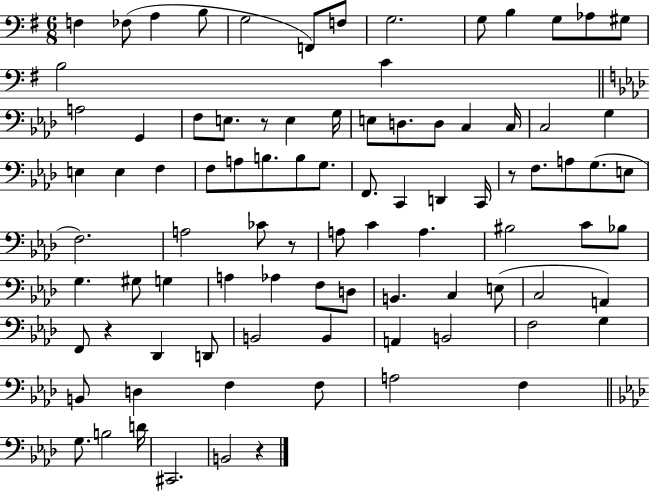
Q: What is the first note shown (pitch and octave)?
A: F3